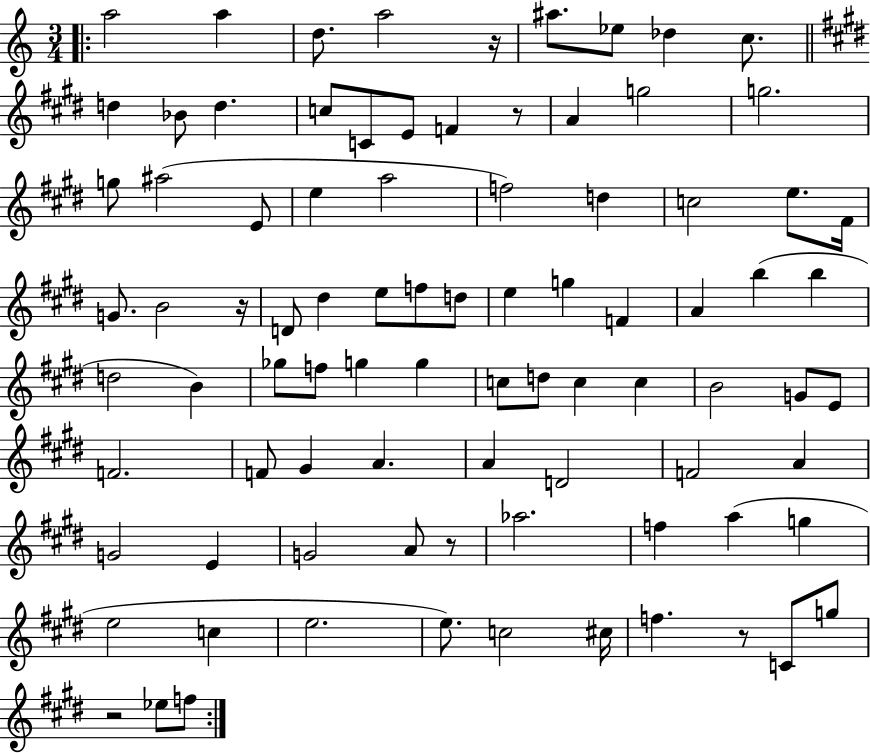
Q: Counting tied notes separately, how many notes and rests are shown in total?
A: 87